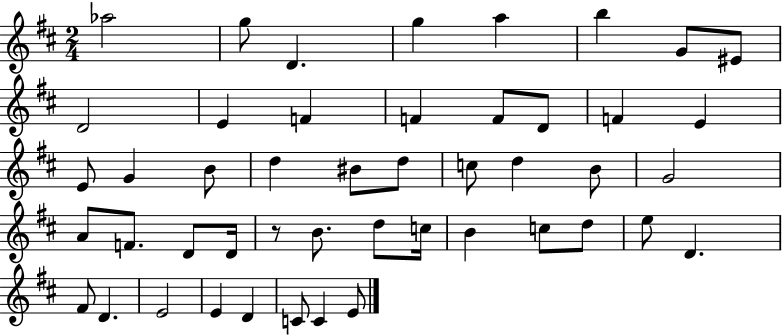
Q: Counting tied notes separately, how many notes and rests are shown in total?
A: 47